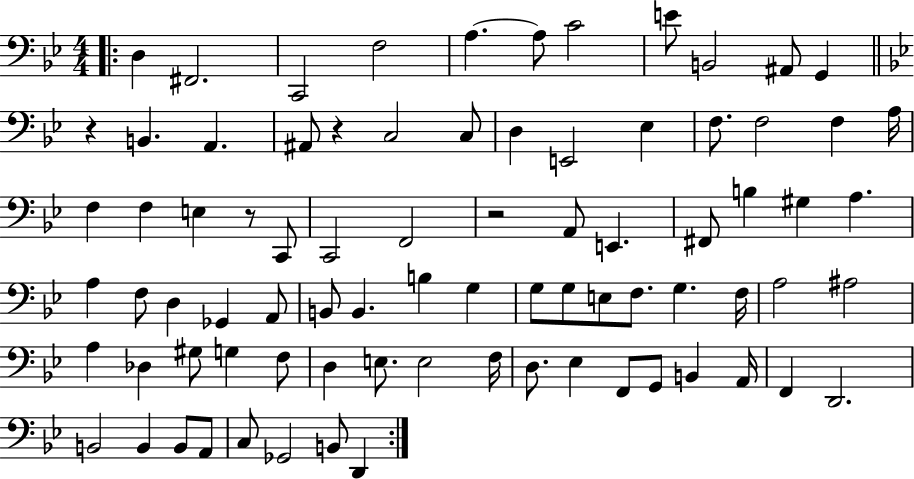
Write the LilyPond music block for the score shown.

{
  \clef bass
  \numericTimeSignature
  \time 4/4
  \key bes \major
  \repeat volta 2 { \bar ".|:" d4 fis,2. | c,2 f2 | a4.~ a8 c'2 | e'8 b,2 ais,8 g,4 | \break \bar "||" \break \key g \minor r4 b,4. a,4. | ais,8 r4 c2 c8 | d4 e,2 ees4 | f8. f2 f4 a16 | \break f4 f4 e4 r8 c,8 | c,2 f,2 | r2 a,8 e,4. | fis,8 b4 gis4 a4. | \break a4 f8 d4 ges,4 a,8 | b,8 b,4. b4 g4 | g8 g8 e8 f8. g4. f16 | a2 ais2 | \break a4 des4 gis8 g4 f8 | d4 e8. e2 f16 | d8. ees4 f,8 g,8 b,4 a,16 | f,4 d,2. | \break b,2 b,4 b,8 a,8 | c8 ges,2 b,8 d,4 | }
}